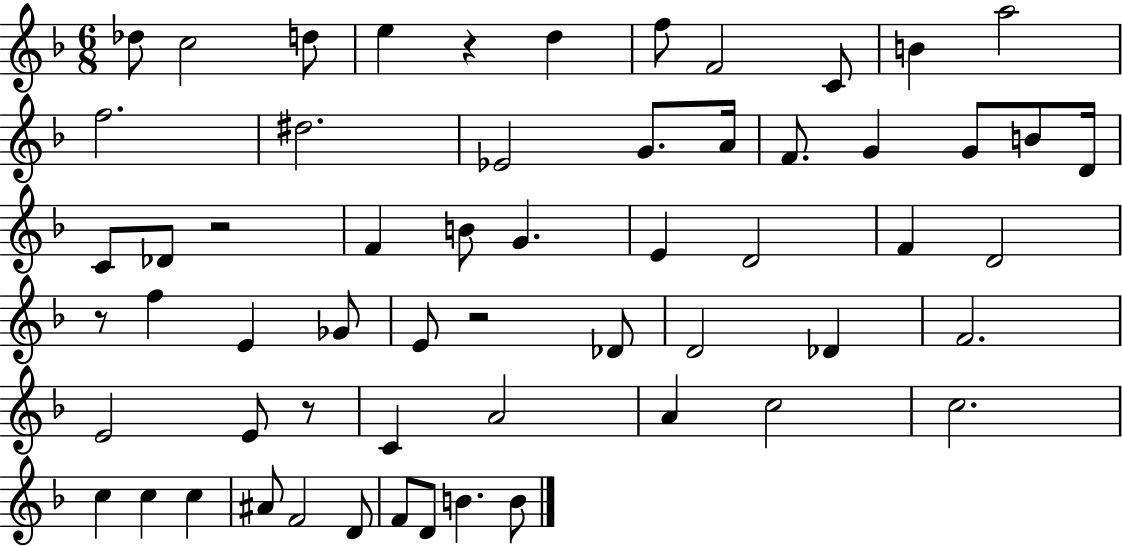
Db5/e C5/h D5/e E5/q R/q D5/q F5/e F4/h C4/e B4/q A5/h F5/h. D#5/h. Eb4/h G4/e. A4/s F4/e. G4/q G4/e B4/e D4/s C4/e Db4/e R/h F4/q B4/e G4/q. E4/q D4/h F4/q D4/h R/e F5/q E4/q Gb4/e E4/e R/h Db4/e D4/h Db4/q F4/h. E4/h E4/e R/e C4/q A4/h A4/q C5/h C5/h. C5/q C5/q C5/q A#4/e F4/h D4/e F4/e D4/e B4/q. B4/e